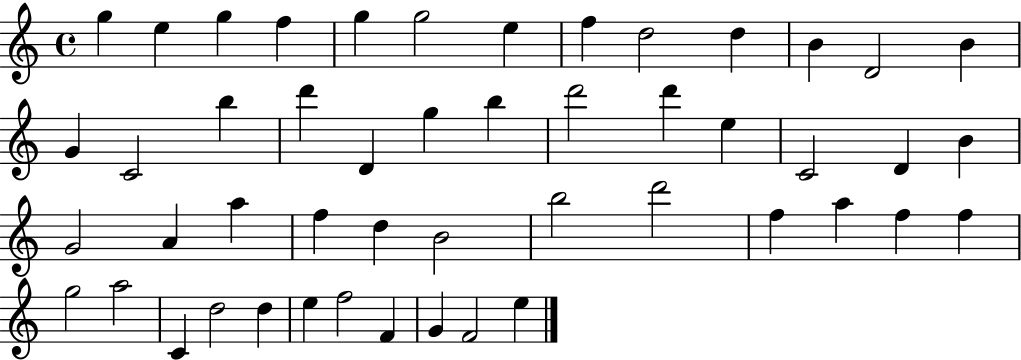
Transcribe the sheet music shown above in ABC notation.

X:1
T:
M:C
L:1/8
K:C
g2 e2 g2 f2 | g2 g4 e2 | f2 d4 d2 | B2 D4 B2 |
G2 C4 b2 | d'2 D2 g2 b2 | d'4 d'2 e2 | C4 D2 B2 |
G4 A2 a2 | f2 d2 B4 | b4 d'4 | f2 a2 f2 f2 |
g4 a4 | C2 d4 d2 | e2 f4 F2 | G2 F4 e2 |]